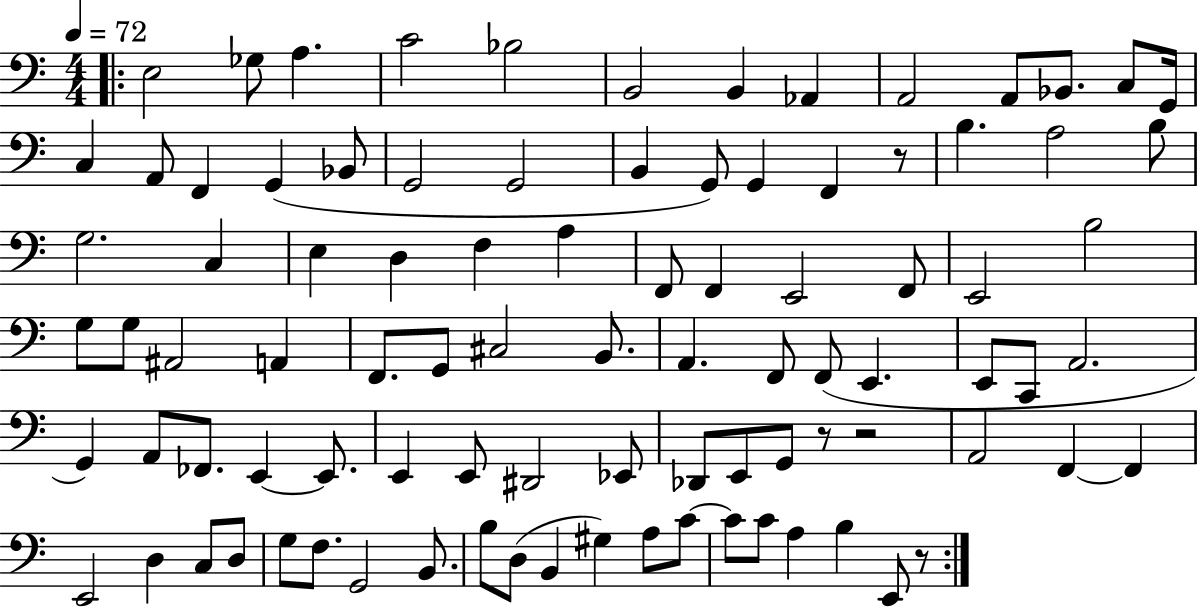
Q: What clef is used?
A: bass